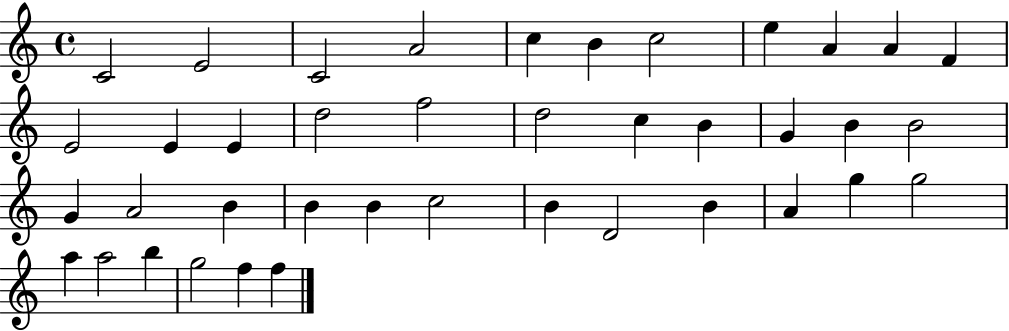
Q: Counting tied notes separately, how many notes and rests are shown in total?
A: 40